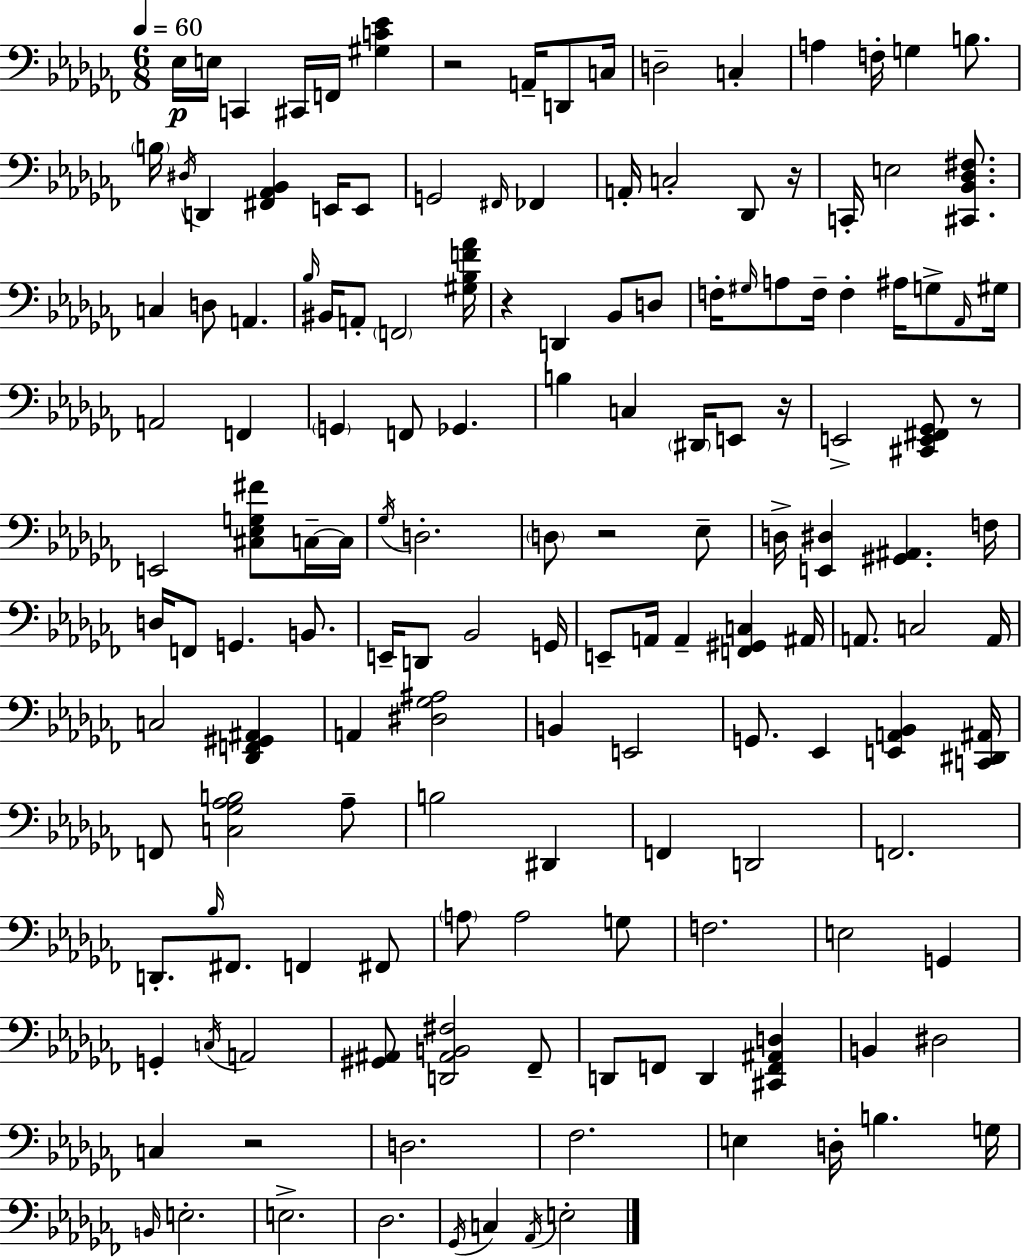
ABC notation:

X:1
T:
M:6/8
L:1/8
Q:1/4=60
K:Abm clef=bass
!p!E,/2 =E,/2 =C,,2 ^C,,/2 =F,,/2 [^G,=C_E]2 | z4 !tenuto!=A,,/2 =D,, =C,/2 | !tenuto!=D,4 .=C,2 | =A,2 .=F,/2 =G,2 =B,3/2 |
=B,/2 {/^D,/2} =D,,2 [^F,,A,,_B,,]2 =E,,/2 =E,, | =G,,4 {^F,,/2} _F,,2 | .=A,,/2 .=C,4 D,, z/2 | .=C,,/2 =E,4 [^C,,B,,D,^F,]3/2 |
=C,2 =D, =A,,3 | {B,/2} ^B,,/2 .=A,, =F,,4 [^G,_B,=F_A]/2 | z2 =D,,2 B,, =D, | .=F,/2 {^G,/2} =A, !tenuto!=F,/2 .=F,2 ^A,/2 !accent!=G, {_A,,/2} ^G,/2 |
=A,,4 =F,,2 | =G,,2 =F,, _G,,3 | =B,2 =C,2 ^D,,/2 =E,, z/2 | !accent!=E,,4 [^C,,=E,,^F,,G,,] z |
=E,,4 [^C,_E,=G,^F] !tenuto!=C,/2- =C,/2 | {/G,/2} .=D,6 | =D, z4 !tenuto!E, | !accent!=D,/2 [=E,,^D,]2 [^G,,^A,,]3 =F,/2 |
=D,/2 =F,, =G,,3 =B,,3/2 | !tenuto!=E,,/2 =D,, B,,4 =G,,/2 | !tenuto!=E,, =A,,/2 !tenuto!=A,,2 [=F,,^G,,=C,]2 ^A,,/2 | =A,,3/2 =C,4 =A,,/2 |
=C,4 [D,,=F,,^G,,^A,,]2 | =A,,2 [^D,G,^A,]4 | =B,,2 =E,,4 | =G,,3/2 E,,2 [=E,,=A,,B,,]2 [=C,,^D,,^A,,]/2 |
=F,, [=C,G,A,=B,]4 !tenuto!A, | =B,4 ^D,,2 | =F,,2 =D,,4 | =F,,6 |
.=D,,3/2 {B,/2} ^F,,3/2 =F,,2 ^F,, | =A, =A,4 =G, | =F,6 | =E,4 =G,,2 |
.=G,,2 {/=C,/2} =A,,4 | [^G,,^A,,] [=D,,^A,,=B,,^F,]4 !tenuto!_F,, | =D,, =F,, =D,,2 [^C,,=F,,^A,,=D,]2 | =B,,2 ^D,4 |
=C,2 z4 | =D,6 | F,6 | =E,2 .=D,/2 =B,3 =G,/2 |
{=B,,/2} .=E,6 | !accent!=E,6 | D,6 | {/G,,/2} =C,2 {/A,,/2} .=E,4 |]